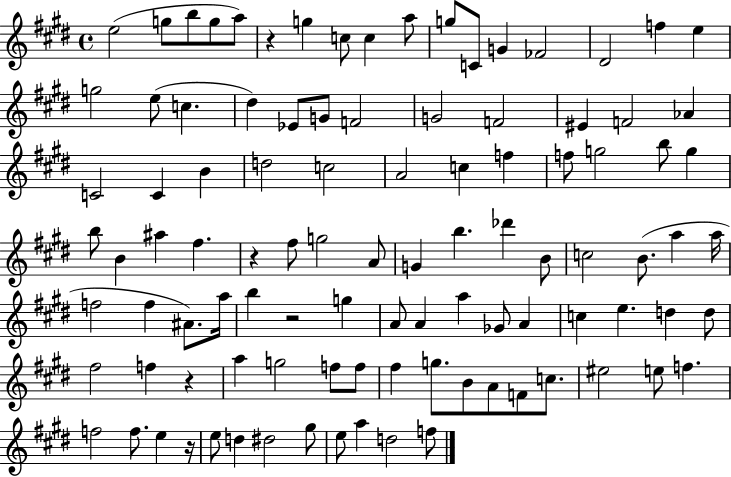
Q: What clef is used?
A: treble